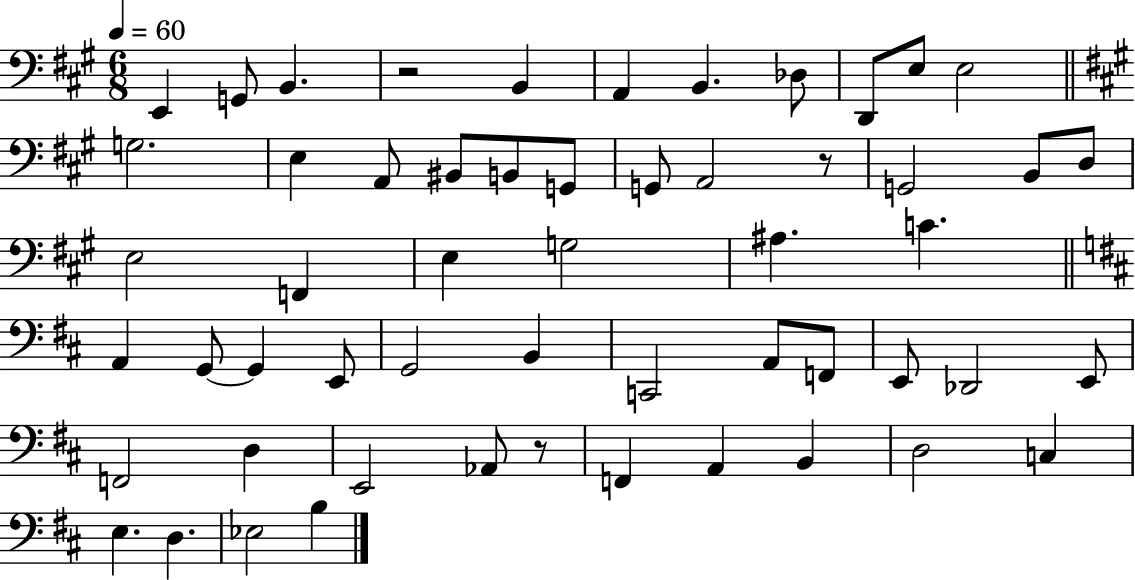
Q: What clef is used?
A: bass